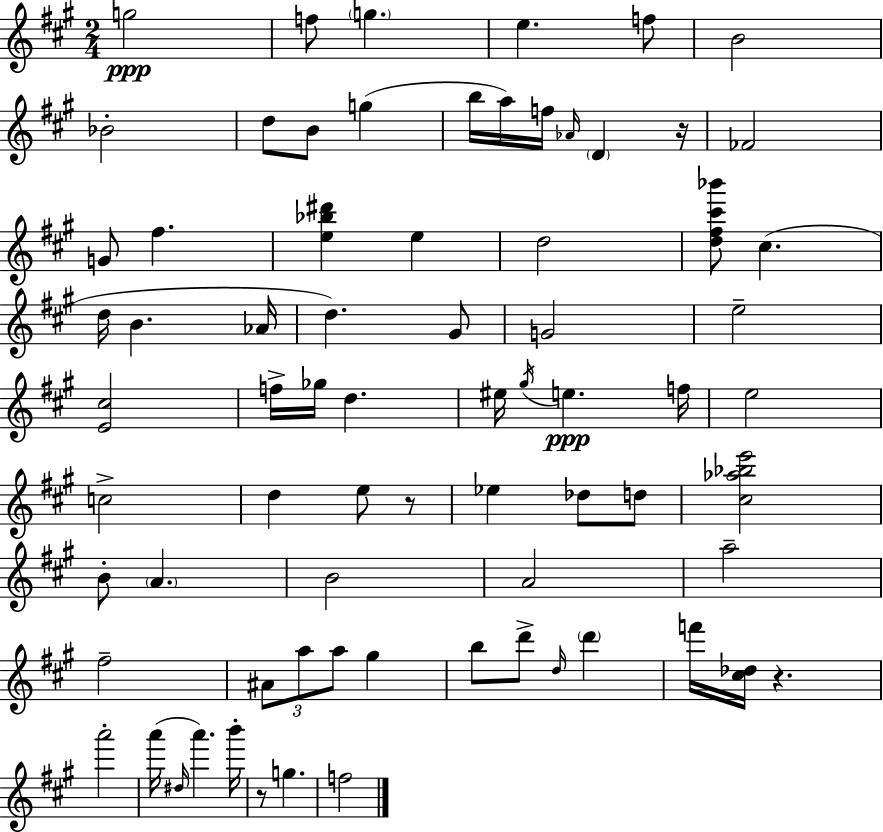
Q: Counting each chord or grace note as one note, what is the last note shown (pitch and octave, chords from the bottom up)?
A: F5